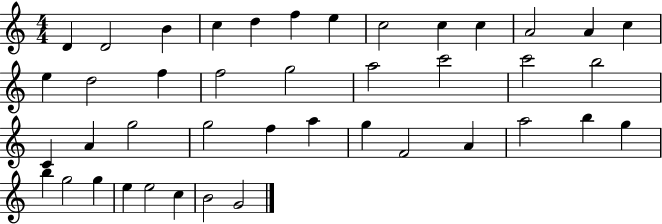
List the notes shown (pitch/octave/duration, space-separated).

D4/q D4/h B4/q C5/q D5/q F5/q E5/q C5/h C5/q C5/q A4/h A4/q C5/q E5/q D5/h F5/q F5/h G5/h A5/h C6/h C6/h B5/h C4/q A4/q G5/h G5/h F5/q A5/q G5/q F4/h A4/q A5/h B5/q G5/q B5/q G5/h G5/q E5/q E5/h C5/q B4/h G4/h